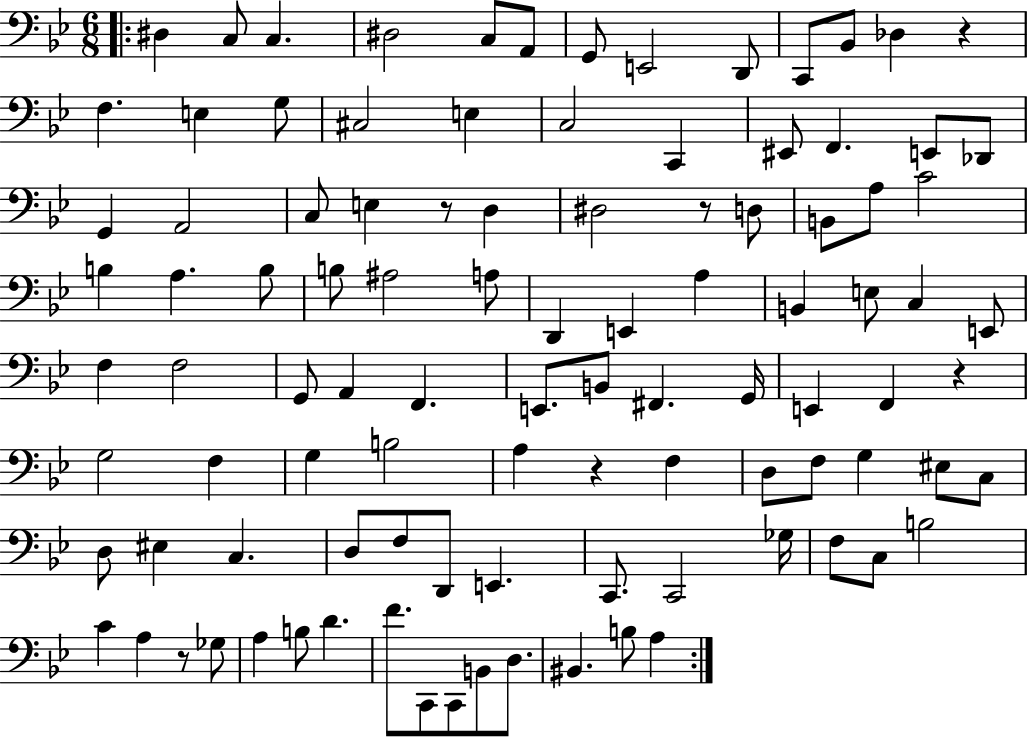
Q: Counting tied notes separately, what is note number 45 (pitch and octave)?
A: C3